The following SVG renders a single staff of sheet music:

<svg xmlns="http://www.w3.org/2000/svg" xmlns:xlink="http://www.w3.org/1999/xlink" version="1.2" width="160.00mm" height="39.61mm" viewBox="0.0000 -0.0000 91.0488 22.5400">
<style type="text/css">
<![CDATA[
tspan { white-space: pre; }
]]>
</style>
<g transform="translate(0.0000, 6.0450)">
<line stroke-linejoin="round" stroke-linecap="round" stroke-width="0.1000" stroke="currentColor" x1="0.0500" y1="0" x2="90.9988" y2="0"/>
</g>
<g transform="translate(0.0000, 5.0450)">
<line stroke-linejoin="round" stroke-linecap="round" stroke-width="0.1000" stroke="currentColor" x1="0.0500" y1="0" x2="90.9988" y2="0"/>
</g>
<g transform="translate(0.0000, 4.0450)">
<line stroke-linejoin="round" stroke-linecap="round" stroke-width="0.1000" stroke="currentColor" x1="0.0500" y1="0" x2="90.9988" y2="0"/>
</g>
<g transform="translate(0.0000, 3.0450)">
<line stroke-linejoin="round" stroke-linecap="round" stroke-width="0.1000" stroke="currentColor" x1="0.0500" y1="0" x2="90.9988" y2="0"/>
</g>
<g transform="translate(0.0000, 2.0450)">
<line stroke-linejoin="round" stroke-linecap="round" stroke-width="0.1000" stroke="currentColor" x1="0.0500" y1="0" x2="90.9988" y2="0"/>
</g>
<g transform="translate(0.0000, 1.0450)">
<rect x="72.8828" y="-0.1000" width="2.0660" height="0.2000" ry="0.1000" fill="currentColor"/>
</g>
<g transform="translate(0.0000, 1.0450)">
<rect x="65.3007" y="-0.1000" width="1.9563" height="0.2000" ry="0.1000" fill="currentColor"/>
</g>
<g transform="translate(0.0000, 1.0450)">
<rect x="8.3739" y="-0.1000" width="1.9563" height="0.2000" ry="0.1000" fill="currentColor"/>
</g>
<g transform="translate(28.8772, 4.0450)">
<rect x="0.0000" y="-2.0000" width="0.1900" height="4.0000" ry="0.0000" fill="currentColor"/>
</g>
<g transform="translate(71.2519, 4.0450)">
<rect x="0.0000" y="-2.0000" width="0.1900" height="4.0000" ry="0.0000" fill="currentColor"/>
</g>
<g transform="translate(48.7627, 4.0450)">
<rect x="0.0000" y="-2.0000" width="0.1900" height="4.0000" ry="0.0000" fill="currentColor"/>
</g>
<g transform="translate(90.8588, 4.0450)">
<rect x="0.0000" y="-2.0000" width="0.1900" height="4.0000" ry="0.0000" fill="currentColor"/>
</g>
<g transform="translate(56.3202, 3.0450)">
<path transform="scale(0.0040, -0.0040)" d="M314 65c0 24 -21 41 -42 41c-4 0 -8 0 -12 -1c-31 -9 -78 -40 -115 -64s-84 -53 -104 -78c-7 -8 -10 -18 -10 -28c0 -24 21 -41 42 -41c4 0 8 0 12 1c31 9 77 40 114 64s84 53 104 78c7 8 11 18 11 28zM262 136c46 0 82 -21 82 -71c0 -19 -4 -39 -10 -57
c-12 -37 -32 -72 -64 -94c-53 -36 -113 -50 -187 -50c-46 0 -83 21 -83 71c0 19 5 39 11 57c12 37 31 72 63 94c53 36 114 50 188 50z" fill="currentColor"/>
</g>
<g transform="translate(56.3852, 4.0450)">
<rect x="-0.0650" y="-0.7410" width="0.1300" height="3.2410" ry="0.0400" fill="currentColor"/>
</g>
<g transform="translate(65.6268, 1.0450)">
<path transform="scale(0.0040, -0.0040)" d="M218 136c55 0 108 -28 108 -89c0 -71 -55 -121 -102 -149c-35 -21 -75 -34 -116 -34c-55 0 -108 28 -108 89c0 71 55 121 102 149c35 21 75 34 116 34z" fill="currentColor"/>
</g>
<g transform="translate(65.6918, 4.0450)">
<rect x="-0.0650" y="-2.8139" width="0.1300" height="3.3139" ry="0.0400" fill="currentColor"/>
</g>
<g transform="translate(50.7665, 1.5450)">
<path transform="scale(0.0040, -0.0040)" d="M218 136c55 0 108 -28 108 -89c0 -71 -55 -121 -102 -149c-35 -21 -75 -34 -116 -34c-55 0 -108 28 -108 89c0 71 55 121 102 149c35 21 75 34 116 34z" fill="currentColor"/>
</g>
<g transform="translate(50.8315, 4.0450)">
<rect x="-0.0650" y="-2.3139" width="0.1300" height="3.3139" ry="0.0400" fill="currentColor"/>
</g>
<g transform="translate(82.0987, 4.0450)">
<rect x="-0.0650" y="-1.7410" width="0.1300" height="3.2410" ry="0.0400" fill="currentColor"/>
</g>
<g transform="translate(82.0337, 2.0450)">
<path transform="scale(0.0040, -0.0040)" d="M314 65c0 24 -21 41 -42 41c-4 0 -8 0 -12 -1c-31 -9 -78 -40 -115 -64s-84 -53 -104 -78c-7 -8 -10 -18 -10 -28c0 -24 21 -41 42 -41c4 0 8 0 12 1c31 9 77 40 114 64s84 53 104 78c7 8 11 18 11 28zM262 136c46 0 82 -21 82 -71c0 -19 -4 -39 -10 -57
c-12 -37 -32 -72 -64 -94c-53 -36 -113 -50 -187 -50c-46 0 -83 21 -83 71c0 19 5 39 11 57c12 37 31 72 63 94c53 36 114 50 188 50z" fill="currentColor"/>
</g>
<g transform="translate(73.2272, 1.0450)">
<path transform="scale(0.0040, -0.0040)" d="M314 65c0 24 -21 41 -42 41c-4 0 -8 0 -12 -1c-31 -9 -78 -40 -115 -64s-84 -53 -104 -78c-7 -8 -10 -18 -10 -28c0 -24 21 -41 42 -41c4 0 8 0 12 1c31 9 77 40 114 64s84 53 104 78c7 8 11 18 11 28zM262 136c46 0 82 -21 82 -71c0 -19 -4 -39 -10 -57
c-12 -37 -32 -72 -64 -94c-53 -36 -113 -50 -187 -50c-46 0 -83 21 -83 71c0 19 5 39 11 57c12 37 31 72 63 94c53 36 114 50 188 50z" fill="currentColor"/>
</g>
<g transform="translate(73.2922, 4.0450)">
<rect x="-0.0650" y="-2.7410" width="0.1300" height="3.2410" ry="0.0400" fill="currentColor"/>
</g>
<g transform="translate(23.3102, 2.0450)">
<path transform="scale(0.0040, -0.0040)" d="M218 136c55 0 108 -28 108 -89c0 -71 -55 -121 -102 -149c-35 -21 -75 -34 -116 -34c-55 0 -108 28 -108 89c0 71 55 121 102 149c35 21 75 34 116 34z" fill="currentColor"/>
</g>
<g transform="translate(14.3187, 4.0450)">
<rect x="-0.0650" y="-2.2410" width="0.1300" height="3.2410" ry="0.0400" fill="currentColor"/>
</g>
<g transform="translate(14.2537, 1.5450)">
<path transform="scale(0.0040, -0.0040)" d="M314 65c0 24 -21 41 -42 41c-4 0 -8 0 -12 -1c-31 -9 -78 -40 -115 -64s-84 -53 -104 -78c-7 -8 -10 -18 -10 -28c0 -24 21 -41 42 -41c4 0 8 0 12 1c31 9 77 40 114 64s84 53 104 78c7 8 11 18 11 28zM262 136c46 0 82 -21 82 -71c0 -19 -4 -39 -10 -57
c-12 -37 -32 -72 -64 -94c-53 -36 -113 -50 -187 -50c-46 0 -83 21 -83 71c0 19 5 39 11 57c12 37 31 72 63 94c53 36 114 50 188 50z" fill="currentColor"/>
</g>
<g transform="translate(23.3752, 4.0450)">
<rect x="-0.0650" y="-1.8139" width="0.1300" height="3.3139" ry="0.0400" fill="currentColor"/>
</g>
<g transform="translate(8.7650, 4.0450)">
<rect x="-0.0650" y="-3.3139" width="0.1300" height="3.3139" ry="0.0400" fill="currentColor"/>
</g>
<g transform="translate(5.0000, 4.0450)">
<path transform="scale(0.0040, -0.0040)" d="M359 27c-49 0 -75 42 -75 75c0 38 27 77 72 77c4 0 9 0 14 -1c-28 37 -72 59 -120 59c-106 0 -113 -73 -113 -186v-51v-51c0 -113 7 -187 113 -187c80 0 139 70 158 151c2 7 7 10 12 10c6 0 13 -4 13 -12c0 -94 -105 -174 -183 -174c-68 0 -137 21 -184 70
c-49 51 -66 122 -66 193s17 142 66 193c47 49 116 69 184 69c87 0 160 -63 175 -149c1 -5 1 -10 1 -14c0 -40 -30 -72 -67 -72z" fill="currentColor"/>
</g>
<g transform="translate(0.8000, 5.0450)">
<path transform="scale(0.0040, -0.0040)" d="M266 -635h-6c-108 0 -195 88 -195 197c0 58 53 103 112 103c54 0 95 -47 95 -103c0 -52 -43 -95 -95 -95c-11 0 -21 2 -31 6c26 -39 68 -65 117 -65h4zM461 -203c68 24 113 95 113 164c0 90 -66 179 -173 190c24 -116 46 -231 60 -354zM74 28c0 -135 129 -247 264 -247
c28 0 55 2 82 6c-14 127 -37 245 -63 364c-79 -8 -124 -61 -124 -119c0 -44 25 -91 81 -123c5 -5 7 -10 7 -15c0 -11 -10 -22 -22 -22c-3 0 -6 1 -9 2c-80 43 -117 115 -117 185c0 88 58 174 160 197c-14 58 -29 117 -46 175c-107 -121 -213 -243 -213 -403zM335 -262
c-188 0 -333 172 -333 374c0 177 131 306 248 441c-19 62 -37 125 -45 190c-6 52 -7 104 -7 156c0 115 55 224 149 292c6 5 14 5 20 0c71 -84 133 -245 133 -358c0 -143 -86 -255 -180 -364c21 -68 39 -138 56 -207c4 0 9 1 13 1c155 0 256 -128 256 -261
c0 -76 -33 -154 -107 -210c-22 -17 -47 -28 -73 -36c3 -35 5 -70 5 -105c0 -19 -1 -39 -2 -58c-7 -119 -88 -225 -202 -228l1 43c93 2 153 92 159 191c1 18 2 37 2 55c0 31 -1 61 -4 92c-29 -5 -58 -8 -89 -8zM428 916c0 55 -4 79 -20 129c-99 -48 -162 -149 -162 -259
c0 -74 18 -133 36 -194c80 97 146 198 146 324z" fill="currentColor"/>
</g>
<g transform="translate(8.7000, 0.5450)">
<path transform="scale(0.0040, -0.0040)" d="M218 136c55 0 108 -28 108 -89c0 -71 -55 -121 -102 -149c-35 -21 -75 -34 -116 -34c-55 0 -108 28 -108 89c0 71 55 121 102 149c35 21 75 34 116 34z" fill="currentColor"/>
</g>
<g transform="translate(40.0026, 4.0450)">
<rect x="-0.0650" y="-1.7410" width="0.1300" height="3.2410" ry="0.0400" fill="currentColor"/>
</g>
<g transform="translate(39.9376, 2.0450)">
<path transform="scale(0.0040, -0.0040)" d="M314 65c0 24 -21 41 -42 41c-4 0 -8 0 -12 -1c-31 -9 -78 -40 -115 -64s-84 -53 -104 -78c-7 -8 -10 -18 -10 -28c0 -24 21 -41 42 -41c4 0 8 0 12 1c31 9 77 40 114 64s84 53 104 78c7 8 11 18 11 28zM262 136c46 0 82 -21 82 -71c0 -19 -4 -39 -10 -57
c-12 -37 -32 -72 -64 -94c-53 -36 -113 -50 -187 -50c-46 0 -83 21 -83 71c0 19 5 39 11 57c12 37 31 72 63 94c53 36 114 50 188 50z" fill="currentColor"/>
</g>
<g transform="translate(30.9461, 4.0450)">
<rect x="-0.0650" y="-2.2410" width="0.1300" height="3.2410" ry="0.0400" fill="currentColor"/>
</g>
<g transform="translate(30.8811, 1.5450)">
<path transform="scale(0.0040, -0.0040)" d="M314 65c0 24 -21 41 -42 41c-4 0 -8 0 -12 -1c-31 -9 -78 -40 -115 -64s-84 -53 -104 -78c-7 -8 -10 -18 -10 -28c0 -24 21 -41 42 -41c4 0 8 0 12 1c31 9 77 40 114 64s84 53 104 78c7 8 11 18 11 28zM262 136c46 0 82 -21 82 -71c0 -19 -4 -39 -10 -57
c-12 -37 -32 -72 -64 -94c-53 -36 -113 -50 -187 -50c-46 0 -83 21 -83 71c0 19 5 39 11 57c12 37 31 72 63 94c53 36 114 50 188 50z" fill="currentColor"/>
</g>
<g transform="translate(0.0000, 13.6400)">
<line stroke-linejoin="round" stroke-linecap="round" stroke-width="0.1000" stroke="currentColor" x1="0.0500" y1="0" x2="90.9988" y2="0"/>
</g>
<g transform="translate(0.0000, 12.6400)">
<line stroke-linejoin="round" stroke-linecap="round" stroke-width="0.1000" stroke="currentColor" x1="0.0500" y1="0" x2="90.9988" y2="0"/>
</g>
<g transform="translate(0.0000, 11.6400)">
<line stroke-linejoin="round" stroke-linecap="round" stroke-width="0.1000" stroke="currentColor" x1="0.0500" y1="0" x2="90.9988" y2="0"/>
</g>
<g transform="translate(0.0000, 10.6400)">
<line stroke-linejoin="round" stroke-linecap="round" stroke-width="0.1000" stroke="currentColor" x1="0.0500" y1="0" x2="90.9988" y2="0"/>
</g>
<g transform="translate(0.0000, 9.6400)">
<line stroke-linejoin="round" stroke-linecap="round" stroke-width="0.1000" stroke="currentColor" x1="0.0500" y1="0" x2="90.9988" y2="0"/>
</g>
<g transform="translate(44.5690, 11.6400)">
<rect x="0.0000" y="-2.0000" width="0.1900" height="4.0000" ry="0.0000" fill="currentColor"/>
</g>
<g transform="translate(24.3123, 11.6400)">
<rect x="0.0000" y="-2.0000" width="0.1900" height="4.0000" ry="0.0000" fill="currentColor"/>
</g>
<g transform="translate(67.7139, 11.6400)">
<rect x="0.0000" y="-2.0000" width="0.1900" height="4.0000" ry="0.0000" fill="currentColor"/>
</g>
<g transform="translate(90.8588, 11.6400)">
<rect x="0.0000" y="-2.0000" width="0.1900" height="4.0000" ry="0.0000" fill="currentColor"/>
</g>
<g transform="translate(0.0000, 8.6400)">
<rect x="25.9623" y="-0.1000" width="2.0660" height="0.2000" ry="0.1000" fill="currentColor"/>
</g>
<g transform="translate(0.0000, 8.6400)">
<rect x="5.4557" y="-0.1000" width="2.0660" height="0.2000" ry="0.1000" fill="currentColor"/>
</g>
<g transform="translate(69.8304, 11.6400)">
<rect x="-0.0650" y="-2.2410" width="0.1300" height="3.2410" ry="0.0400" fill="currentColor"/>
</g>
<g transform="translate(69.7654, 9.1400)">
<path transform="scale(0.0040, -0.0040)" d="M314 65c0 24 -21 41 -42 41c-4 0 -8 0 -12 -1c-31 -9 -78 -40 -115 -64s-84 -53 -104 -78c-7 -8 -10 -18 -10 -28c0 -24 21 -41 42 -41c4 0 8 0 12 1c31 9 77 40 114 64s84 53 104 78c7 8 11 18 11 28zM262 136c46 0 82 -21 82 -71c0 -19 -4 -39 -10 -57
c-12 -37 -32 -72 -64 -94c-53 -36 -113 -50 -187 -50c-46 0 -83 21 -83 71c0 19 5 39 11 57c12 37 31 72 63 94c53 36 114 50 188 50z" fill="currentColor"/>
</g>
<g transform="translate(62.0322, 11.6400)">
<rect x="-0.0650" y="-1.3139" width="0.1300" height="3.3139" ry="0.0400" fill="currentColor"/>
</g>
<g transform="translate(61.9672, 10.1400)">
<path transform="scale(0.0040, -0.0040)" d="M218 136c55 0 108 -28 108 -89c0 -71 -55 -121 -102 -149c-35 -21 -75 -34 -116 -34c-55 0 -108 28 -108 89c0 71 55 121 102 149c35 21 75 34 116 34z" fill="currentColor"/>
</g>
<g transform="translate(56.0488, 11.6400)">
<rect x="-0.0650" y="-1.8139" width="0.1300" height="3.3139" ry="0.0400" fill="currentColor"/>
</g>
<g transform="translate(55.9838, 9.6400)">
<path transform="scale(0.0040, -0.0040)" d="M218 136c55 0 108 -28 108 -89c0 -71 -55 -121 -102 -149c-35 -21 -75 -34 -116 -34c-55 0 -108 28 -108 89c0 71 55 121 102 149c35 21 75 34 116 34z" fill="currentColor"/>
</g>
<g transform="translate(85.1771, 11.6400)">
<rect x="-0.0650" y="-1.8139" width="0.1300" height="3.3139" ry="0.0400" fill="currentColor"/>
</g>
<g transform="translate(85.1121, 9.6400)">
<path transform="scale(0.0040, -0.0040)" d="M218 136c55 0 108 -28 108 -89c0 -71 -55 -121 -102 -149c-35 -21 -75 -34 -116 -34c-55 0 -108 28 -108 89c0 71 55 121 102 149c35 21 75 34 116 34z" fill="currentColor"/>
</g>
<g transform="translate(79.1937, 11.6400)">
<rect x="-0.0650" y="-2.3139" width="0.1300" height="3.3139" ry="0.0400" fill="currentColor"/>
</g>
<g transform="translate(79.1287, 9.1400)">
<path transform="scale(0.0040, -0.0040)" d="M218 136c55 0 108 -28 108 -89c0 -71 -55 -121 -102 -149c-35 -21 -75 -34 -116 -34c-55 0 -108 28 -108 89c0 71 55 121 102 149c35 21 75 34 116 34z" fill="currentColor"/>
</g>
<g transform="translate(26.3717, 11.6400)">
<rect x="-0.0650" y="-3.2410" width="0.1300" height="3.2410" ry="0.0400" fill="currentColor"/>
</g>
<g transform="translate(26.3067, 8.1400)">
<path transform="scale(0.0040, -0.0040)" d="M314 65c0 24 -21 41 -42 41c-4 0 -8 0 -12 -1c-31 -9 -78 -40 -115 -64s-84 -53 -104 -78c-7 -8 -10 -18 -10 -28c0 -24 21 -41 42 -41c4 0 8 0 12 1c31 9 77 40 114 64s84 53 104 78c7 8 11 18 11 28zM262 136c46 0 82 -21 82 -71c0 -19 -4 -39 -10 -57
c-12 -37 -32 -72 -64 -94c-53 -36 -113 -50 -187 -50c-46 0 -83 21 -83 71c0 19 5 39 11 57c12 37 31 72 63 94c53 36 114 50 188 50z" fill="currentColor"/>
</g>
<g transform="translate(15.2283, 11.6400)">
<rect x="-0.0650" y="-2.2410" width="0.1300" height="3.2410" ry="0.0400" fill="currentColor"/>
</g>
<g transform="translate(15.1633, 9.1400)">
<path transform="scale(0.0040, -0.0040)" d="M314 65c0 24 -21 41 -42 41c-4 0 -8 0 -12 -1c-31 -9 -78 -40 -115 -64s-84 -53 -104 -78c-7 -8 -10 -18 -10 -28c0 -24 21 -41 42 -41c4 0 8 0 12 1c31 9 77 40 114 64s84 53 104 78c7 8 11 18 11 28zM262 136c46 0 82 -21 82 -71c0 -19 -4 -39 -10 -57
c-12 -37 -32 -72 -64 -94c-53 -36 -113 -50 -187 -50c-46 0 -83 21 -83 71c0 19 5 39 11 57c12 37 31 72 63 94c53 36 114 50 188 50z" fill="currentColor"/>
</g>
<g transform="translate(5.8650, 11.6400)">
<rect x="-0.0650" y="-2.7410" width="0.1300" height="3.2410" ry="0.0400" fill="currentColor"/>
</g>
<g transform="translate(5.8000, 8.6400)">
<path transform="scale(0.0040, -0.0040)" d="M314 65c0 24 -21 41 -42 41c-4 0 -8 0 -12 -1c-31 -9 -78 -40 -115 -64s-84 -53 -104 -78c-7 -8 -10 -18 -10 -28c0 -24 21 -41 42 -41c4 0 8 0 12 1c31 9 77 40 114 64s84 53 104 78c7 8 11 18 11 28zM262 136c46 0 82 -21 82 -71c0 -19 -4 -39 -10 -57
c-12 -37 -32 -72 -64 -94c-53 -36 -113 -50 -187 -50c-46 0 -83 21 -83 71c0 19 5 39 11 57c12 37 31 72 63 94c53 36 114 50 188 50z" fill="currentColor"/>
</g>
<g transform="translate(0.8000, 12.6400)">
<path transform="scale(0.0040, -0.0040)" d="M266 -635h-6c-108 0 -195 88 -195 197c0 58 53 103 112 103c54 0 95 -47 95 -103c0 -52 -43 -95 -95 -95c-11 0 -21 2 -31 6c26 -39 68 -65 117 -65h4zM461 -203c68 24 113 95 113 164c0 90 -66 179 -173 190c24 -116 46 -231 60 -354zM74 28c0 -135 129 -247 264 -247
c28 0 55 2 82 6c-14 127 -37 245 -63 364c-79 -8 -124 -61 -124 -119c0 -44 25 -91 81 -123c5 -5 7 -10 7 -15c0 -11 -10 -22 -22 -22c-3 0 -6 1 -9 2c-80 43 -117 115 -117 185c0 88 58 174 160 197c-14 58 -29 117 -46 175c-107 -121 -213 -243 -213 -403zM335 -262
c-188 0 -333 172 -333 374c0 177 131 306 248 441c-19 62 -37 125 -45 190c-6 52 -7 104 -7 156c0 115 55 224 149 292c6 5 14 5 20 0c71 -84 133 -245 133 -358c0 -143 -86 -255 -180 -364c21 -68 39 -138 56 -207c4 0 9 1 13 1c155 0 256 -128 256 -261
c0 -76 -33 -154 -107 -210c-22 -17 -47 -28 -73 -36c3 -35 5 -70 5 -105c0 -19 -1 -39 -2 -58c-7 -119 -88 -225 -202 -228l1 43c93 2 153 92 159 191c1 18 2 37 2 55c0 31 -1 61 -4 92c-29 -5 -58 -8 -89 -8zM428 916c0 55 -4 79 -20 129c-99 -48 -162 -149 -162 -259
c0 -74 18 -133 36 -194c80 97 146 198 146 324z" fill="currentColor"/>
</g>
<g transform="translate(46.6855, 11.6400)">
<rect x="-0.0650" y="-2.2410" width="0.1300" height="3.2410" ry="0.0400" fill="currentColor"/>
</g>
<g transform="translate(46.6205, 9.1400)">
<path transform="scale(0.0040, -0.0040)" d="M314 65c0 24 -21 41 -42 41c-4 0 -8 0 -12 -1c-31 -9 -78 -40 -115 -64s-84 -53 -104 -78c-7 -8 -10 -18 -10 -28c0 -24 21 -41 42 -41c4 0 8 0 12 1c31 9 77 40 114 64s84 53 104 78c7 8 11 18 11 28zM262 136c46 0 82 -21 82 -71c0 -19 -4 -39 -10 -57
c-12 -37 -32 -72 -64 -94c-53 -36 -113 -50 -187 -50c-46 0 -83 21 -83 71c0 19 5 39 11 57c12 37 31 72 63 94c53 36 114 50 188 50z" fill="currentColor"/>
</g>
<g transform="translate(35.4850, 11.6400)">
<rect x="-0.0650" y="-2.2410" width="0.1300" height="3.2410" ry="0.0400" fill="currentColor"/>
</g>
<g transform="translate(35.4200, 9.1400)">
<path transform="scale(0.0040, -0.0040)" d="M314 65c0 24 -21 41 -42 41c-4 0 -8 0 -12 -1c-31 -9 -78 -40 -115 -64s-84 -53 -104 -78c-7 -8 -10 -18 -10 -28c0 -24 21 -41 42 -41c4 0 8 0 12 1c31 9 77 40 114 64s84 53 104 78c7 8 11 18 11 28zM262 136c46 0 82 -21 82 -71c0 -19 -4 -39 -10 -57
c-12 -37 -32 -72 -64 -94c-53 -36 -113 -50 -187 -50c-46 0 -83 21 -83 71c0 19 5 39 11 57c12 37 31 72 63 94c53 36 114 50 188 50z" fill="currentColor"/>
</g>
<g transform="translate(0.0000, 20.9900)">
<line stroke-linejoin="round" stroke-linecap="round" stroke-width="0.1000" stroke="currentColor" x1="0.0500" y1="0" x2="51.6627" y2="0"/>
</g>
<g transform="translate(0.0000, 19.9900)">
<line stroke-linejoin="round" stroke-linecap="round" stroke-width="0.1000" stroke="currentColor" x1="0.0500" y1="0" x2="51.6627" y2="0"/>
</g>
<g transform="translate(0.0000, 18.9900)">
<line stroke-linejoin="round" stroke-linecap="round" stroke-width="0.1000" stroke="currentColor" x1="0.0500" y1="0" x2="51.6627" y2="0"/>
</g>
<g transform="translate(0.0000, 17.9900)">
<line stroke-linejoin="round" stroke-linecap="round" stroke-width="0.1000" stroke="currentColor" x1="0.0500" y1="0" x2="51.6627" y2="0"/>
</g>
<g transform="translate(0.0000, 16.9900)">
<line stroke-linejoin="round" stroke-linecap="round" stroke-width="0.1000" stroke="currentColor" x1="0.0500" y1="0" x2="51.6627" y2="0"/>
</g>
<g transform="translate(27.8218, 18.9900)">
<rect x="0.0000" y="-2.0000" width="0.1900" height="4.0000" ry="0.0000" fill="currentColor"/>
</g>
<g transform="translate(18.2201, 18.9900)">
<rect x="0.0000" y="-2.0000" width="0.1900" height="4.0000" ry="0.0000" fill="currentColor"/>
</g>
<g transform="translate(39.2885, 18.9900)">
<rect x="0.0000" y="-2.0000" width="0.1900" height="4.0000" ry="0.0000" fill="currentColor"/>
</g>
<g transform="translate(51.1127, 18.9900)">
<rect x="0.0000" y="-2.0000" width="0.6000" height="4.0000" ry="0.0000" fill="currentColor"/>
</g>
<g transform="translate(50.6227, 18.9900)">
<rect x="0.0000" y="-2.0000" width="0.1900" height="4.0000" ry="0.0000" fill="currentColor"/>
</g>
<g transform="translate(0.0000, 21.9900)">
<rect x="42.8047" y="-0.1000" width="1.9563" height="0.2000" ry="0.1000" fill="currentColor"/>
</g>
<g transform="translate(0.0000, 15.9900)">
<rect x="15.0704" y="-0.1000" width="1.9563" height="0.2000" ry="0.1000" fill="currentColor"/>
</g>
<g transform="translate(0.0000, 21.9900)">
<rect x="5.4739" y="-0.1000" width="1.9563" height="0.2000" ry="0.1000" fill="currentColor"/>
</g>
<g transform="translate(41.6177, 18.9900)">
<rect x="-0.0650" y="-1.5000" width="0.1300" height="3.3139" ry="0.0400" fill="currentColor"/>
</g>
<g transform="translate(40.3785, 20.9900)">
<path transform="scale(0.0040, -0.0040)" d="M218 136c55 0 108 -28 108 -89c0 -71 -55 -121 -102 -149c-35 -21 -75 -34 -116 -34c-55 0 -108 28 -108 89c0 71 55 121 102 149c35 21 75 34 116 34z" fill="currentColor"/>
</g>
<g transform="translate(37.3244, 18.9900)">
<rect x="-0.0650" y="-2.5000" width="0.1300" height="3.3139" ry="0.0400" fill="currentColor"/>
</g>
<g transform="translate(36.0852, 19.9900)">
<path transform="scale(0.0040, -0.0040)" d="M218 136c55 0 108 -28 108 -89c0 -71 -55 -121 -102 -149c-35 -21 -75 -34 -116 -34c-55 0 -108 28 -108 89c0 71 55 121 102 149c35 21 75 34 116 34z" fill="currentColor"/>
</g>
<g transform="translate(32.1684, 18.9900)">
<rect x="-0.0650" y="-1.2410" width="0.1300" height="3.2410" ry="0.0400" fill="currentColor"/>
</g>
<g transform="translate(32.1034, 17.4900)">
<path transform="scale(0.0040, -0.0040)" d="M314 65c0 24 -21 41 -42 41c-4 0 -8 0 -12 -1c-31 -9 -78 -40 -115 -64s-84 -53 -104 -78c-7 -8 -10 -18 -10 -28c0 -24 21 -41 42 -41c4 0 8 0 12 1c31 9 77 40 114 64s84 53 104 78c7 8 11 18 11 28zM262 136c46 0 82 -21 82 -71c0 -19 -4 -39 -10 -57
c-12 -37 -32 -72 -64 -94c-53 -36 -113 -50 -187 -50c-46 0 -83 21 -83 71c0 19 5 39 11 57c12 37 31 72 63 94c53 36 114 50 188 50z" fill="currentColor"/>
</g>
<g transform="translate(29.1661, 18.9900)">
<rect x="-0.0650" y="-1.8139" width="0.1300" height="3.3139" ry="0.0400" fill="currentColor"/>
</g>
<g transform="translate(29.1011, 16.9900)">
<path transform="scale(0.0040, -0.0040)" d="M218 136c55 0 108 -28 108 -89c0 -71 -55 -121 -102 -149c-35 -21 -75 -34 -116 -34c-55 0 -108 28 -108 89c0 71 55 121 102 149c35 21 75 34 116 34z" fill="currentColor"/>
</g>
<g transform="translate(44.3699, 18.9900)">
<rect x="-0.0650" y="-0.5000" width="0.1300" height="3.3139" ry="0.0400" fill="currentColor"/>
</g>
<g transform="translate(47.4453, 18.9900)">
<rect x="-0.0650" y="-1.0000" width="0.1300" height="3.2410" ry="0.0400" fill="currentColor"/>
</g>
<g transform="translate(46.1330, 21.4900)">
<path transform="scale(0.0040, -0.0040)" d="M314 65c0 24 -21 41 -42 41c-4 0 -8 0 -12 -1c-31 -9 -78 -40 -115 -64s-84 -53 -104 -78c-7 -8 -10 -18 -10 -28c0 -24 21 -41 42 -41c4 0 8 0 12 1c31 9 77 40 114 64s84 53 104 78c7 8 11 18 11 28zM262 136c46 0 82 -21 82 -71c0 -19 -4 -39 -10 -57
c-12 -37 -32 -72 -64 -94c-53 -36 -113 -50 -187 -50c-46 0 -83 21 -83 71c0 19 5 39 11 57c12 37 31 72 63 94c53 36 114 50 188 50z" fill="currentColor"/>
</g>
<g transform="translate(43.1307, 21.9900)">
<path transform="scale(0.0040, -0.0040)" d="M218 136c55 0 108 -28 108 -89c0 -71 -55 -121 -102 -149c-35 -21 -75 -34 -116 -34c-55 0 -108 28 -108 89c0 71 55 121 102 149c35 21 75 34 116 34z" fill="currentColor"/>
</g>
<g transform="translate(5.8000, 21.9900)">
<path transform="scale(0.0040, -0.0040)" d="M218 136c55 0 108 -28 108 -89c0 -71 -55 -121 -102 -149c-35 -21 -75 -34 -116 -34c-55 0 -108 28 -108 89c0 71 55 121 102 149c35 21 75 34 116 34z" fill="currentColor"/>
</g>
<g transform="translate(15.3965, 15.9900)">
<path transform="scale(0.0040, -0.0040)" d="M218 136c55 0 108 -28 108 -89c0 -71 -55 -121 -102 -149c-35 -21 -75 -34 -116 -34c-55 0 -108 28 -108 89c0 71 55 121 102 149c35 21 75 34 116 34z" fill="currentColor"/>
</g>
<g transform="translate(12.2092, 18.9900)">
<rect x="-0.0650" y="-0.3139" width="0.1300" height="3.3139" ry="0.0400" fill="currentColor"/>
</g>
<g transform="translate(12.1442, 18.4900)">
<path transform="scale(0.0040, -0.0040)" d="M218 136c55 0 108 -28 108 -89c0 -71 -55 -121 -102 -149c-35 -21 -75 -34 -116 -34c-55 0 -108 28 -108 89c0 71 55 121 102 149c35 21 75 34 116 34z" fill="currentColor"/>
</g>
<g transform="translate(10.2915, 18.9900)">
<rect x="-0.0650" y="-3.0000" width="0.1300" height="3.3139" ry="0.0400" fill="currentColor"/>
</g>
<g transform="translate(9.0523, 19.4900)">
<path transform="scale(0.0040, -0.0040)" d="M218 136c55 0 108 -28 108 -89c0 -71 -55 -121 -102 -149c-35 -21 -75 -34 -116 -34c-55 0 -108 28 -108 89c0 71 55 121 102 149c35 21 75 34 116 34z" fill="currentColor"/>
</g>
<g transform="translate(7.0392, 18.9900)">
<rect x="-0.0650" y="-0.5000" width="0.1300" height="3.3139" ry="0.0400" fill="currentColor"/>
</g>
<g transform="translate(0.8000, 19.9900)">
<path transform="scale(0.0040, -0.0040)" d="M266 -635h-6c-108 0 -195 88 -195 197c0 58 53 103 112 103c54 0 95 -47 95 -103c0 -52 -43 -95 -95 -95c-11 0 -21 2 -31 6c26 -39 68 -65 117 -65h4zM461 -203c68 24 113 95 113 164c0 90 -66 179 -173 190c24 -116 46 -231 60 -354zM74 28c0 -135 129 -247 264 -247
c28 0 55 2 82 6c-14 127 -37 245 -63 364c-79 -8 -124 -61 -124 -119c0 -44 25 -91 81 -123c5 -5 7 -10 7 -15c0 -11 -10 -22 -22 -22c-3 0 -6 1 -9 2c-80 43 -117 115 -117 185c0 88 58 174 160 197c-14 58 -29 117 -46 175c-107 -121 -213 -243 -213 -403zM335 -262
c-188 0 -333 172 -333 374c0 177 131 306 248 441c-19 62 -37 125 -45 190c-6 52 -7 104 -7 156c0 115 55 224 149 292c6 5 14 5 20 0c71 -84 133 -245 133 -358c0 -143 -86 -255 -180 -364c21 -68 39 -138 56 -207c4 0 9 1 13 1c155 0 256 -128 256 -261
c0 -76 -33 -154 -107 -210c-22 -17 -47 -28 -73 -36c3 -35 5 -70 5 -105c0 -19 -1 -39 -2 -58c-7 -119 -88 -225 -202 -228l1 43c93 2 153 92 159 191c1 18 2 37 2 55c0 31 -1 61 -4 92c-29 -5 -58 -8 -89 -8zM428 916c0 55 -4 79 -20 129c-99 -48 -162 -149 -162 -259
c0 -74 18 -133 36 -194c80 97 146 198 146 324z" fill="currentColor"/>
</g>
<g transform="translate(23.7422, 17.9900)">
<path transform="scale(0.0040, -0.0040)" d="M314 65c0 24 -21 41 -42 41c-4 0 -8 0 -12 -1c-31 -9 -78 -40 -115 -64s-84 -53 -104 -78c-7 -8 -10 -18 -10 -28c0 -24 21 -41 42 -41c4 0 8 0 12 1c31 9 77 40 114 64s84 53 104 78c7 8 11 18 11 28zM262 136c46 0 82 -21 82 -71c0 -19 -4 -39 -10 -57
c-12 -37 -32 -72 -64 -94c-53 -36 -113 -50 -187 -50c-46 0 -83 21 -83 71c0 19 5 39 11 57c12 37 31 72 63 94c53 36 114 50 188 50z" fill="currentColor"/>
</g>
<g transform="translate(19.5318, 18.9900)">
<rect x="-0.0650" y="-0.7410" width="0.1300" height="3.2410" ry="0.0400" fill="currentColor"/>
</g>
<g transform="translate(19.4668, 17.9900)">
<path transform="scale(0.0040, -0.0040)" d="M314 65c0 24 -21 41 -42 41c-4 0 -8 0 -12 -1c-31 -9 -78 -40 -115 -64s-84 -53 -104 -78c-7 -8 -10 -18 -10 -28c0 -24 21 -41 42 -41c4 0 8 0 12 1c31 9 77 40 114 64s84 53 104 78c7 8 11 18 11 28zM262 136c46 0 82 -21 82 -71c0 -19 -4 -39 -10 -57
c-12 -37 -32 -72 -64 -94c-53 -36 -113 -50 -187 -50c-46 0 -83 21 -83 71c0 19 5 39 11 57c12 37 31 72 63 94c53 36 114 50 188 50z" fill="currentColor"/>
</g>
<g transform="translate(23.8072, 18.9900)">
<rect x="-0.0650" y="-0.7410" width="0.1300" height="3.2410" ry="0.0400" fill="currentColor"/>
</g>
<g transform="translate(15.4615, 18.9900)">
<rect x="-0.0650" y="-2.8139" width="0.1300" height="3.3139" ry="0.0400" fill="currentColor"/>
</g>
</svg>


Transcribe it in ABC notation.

X:1
T:
M:C
L:1/8
K:C
b2 g4 f2 | g4 f4 | g2 d4 a2 | a4 f4 |
a4 g4 | b4 g4 | g4 f2 e2 | g4 g2 f2 |
C2 A2 c2 a2 | d4 d4 | f2 e4 G2 | E2 C2 D4 |]